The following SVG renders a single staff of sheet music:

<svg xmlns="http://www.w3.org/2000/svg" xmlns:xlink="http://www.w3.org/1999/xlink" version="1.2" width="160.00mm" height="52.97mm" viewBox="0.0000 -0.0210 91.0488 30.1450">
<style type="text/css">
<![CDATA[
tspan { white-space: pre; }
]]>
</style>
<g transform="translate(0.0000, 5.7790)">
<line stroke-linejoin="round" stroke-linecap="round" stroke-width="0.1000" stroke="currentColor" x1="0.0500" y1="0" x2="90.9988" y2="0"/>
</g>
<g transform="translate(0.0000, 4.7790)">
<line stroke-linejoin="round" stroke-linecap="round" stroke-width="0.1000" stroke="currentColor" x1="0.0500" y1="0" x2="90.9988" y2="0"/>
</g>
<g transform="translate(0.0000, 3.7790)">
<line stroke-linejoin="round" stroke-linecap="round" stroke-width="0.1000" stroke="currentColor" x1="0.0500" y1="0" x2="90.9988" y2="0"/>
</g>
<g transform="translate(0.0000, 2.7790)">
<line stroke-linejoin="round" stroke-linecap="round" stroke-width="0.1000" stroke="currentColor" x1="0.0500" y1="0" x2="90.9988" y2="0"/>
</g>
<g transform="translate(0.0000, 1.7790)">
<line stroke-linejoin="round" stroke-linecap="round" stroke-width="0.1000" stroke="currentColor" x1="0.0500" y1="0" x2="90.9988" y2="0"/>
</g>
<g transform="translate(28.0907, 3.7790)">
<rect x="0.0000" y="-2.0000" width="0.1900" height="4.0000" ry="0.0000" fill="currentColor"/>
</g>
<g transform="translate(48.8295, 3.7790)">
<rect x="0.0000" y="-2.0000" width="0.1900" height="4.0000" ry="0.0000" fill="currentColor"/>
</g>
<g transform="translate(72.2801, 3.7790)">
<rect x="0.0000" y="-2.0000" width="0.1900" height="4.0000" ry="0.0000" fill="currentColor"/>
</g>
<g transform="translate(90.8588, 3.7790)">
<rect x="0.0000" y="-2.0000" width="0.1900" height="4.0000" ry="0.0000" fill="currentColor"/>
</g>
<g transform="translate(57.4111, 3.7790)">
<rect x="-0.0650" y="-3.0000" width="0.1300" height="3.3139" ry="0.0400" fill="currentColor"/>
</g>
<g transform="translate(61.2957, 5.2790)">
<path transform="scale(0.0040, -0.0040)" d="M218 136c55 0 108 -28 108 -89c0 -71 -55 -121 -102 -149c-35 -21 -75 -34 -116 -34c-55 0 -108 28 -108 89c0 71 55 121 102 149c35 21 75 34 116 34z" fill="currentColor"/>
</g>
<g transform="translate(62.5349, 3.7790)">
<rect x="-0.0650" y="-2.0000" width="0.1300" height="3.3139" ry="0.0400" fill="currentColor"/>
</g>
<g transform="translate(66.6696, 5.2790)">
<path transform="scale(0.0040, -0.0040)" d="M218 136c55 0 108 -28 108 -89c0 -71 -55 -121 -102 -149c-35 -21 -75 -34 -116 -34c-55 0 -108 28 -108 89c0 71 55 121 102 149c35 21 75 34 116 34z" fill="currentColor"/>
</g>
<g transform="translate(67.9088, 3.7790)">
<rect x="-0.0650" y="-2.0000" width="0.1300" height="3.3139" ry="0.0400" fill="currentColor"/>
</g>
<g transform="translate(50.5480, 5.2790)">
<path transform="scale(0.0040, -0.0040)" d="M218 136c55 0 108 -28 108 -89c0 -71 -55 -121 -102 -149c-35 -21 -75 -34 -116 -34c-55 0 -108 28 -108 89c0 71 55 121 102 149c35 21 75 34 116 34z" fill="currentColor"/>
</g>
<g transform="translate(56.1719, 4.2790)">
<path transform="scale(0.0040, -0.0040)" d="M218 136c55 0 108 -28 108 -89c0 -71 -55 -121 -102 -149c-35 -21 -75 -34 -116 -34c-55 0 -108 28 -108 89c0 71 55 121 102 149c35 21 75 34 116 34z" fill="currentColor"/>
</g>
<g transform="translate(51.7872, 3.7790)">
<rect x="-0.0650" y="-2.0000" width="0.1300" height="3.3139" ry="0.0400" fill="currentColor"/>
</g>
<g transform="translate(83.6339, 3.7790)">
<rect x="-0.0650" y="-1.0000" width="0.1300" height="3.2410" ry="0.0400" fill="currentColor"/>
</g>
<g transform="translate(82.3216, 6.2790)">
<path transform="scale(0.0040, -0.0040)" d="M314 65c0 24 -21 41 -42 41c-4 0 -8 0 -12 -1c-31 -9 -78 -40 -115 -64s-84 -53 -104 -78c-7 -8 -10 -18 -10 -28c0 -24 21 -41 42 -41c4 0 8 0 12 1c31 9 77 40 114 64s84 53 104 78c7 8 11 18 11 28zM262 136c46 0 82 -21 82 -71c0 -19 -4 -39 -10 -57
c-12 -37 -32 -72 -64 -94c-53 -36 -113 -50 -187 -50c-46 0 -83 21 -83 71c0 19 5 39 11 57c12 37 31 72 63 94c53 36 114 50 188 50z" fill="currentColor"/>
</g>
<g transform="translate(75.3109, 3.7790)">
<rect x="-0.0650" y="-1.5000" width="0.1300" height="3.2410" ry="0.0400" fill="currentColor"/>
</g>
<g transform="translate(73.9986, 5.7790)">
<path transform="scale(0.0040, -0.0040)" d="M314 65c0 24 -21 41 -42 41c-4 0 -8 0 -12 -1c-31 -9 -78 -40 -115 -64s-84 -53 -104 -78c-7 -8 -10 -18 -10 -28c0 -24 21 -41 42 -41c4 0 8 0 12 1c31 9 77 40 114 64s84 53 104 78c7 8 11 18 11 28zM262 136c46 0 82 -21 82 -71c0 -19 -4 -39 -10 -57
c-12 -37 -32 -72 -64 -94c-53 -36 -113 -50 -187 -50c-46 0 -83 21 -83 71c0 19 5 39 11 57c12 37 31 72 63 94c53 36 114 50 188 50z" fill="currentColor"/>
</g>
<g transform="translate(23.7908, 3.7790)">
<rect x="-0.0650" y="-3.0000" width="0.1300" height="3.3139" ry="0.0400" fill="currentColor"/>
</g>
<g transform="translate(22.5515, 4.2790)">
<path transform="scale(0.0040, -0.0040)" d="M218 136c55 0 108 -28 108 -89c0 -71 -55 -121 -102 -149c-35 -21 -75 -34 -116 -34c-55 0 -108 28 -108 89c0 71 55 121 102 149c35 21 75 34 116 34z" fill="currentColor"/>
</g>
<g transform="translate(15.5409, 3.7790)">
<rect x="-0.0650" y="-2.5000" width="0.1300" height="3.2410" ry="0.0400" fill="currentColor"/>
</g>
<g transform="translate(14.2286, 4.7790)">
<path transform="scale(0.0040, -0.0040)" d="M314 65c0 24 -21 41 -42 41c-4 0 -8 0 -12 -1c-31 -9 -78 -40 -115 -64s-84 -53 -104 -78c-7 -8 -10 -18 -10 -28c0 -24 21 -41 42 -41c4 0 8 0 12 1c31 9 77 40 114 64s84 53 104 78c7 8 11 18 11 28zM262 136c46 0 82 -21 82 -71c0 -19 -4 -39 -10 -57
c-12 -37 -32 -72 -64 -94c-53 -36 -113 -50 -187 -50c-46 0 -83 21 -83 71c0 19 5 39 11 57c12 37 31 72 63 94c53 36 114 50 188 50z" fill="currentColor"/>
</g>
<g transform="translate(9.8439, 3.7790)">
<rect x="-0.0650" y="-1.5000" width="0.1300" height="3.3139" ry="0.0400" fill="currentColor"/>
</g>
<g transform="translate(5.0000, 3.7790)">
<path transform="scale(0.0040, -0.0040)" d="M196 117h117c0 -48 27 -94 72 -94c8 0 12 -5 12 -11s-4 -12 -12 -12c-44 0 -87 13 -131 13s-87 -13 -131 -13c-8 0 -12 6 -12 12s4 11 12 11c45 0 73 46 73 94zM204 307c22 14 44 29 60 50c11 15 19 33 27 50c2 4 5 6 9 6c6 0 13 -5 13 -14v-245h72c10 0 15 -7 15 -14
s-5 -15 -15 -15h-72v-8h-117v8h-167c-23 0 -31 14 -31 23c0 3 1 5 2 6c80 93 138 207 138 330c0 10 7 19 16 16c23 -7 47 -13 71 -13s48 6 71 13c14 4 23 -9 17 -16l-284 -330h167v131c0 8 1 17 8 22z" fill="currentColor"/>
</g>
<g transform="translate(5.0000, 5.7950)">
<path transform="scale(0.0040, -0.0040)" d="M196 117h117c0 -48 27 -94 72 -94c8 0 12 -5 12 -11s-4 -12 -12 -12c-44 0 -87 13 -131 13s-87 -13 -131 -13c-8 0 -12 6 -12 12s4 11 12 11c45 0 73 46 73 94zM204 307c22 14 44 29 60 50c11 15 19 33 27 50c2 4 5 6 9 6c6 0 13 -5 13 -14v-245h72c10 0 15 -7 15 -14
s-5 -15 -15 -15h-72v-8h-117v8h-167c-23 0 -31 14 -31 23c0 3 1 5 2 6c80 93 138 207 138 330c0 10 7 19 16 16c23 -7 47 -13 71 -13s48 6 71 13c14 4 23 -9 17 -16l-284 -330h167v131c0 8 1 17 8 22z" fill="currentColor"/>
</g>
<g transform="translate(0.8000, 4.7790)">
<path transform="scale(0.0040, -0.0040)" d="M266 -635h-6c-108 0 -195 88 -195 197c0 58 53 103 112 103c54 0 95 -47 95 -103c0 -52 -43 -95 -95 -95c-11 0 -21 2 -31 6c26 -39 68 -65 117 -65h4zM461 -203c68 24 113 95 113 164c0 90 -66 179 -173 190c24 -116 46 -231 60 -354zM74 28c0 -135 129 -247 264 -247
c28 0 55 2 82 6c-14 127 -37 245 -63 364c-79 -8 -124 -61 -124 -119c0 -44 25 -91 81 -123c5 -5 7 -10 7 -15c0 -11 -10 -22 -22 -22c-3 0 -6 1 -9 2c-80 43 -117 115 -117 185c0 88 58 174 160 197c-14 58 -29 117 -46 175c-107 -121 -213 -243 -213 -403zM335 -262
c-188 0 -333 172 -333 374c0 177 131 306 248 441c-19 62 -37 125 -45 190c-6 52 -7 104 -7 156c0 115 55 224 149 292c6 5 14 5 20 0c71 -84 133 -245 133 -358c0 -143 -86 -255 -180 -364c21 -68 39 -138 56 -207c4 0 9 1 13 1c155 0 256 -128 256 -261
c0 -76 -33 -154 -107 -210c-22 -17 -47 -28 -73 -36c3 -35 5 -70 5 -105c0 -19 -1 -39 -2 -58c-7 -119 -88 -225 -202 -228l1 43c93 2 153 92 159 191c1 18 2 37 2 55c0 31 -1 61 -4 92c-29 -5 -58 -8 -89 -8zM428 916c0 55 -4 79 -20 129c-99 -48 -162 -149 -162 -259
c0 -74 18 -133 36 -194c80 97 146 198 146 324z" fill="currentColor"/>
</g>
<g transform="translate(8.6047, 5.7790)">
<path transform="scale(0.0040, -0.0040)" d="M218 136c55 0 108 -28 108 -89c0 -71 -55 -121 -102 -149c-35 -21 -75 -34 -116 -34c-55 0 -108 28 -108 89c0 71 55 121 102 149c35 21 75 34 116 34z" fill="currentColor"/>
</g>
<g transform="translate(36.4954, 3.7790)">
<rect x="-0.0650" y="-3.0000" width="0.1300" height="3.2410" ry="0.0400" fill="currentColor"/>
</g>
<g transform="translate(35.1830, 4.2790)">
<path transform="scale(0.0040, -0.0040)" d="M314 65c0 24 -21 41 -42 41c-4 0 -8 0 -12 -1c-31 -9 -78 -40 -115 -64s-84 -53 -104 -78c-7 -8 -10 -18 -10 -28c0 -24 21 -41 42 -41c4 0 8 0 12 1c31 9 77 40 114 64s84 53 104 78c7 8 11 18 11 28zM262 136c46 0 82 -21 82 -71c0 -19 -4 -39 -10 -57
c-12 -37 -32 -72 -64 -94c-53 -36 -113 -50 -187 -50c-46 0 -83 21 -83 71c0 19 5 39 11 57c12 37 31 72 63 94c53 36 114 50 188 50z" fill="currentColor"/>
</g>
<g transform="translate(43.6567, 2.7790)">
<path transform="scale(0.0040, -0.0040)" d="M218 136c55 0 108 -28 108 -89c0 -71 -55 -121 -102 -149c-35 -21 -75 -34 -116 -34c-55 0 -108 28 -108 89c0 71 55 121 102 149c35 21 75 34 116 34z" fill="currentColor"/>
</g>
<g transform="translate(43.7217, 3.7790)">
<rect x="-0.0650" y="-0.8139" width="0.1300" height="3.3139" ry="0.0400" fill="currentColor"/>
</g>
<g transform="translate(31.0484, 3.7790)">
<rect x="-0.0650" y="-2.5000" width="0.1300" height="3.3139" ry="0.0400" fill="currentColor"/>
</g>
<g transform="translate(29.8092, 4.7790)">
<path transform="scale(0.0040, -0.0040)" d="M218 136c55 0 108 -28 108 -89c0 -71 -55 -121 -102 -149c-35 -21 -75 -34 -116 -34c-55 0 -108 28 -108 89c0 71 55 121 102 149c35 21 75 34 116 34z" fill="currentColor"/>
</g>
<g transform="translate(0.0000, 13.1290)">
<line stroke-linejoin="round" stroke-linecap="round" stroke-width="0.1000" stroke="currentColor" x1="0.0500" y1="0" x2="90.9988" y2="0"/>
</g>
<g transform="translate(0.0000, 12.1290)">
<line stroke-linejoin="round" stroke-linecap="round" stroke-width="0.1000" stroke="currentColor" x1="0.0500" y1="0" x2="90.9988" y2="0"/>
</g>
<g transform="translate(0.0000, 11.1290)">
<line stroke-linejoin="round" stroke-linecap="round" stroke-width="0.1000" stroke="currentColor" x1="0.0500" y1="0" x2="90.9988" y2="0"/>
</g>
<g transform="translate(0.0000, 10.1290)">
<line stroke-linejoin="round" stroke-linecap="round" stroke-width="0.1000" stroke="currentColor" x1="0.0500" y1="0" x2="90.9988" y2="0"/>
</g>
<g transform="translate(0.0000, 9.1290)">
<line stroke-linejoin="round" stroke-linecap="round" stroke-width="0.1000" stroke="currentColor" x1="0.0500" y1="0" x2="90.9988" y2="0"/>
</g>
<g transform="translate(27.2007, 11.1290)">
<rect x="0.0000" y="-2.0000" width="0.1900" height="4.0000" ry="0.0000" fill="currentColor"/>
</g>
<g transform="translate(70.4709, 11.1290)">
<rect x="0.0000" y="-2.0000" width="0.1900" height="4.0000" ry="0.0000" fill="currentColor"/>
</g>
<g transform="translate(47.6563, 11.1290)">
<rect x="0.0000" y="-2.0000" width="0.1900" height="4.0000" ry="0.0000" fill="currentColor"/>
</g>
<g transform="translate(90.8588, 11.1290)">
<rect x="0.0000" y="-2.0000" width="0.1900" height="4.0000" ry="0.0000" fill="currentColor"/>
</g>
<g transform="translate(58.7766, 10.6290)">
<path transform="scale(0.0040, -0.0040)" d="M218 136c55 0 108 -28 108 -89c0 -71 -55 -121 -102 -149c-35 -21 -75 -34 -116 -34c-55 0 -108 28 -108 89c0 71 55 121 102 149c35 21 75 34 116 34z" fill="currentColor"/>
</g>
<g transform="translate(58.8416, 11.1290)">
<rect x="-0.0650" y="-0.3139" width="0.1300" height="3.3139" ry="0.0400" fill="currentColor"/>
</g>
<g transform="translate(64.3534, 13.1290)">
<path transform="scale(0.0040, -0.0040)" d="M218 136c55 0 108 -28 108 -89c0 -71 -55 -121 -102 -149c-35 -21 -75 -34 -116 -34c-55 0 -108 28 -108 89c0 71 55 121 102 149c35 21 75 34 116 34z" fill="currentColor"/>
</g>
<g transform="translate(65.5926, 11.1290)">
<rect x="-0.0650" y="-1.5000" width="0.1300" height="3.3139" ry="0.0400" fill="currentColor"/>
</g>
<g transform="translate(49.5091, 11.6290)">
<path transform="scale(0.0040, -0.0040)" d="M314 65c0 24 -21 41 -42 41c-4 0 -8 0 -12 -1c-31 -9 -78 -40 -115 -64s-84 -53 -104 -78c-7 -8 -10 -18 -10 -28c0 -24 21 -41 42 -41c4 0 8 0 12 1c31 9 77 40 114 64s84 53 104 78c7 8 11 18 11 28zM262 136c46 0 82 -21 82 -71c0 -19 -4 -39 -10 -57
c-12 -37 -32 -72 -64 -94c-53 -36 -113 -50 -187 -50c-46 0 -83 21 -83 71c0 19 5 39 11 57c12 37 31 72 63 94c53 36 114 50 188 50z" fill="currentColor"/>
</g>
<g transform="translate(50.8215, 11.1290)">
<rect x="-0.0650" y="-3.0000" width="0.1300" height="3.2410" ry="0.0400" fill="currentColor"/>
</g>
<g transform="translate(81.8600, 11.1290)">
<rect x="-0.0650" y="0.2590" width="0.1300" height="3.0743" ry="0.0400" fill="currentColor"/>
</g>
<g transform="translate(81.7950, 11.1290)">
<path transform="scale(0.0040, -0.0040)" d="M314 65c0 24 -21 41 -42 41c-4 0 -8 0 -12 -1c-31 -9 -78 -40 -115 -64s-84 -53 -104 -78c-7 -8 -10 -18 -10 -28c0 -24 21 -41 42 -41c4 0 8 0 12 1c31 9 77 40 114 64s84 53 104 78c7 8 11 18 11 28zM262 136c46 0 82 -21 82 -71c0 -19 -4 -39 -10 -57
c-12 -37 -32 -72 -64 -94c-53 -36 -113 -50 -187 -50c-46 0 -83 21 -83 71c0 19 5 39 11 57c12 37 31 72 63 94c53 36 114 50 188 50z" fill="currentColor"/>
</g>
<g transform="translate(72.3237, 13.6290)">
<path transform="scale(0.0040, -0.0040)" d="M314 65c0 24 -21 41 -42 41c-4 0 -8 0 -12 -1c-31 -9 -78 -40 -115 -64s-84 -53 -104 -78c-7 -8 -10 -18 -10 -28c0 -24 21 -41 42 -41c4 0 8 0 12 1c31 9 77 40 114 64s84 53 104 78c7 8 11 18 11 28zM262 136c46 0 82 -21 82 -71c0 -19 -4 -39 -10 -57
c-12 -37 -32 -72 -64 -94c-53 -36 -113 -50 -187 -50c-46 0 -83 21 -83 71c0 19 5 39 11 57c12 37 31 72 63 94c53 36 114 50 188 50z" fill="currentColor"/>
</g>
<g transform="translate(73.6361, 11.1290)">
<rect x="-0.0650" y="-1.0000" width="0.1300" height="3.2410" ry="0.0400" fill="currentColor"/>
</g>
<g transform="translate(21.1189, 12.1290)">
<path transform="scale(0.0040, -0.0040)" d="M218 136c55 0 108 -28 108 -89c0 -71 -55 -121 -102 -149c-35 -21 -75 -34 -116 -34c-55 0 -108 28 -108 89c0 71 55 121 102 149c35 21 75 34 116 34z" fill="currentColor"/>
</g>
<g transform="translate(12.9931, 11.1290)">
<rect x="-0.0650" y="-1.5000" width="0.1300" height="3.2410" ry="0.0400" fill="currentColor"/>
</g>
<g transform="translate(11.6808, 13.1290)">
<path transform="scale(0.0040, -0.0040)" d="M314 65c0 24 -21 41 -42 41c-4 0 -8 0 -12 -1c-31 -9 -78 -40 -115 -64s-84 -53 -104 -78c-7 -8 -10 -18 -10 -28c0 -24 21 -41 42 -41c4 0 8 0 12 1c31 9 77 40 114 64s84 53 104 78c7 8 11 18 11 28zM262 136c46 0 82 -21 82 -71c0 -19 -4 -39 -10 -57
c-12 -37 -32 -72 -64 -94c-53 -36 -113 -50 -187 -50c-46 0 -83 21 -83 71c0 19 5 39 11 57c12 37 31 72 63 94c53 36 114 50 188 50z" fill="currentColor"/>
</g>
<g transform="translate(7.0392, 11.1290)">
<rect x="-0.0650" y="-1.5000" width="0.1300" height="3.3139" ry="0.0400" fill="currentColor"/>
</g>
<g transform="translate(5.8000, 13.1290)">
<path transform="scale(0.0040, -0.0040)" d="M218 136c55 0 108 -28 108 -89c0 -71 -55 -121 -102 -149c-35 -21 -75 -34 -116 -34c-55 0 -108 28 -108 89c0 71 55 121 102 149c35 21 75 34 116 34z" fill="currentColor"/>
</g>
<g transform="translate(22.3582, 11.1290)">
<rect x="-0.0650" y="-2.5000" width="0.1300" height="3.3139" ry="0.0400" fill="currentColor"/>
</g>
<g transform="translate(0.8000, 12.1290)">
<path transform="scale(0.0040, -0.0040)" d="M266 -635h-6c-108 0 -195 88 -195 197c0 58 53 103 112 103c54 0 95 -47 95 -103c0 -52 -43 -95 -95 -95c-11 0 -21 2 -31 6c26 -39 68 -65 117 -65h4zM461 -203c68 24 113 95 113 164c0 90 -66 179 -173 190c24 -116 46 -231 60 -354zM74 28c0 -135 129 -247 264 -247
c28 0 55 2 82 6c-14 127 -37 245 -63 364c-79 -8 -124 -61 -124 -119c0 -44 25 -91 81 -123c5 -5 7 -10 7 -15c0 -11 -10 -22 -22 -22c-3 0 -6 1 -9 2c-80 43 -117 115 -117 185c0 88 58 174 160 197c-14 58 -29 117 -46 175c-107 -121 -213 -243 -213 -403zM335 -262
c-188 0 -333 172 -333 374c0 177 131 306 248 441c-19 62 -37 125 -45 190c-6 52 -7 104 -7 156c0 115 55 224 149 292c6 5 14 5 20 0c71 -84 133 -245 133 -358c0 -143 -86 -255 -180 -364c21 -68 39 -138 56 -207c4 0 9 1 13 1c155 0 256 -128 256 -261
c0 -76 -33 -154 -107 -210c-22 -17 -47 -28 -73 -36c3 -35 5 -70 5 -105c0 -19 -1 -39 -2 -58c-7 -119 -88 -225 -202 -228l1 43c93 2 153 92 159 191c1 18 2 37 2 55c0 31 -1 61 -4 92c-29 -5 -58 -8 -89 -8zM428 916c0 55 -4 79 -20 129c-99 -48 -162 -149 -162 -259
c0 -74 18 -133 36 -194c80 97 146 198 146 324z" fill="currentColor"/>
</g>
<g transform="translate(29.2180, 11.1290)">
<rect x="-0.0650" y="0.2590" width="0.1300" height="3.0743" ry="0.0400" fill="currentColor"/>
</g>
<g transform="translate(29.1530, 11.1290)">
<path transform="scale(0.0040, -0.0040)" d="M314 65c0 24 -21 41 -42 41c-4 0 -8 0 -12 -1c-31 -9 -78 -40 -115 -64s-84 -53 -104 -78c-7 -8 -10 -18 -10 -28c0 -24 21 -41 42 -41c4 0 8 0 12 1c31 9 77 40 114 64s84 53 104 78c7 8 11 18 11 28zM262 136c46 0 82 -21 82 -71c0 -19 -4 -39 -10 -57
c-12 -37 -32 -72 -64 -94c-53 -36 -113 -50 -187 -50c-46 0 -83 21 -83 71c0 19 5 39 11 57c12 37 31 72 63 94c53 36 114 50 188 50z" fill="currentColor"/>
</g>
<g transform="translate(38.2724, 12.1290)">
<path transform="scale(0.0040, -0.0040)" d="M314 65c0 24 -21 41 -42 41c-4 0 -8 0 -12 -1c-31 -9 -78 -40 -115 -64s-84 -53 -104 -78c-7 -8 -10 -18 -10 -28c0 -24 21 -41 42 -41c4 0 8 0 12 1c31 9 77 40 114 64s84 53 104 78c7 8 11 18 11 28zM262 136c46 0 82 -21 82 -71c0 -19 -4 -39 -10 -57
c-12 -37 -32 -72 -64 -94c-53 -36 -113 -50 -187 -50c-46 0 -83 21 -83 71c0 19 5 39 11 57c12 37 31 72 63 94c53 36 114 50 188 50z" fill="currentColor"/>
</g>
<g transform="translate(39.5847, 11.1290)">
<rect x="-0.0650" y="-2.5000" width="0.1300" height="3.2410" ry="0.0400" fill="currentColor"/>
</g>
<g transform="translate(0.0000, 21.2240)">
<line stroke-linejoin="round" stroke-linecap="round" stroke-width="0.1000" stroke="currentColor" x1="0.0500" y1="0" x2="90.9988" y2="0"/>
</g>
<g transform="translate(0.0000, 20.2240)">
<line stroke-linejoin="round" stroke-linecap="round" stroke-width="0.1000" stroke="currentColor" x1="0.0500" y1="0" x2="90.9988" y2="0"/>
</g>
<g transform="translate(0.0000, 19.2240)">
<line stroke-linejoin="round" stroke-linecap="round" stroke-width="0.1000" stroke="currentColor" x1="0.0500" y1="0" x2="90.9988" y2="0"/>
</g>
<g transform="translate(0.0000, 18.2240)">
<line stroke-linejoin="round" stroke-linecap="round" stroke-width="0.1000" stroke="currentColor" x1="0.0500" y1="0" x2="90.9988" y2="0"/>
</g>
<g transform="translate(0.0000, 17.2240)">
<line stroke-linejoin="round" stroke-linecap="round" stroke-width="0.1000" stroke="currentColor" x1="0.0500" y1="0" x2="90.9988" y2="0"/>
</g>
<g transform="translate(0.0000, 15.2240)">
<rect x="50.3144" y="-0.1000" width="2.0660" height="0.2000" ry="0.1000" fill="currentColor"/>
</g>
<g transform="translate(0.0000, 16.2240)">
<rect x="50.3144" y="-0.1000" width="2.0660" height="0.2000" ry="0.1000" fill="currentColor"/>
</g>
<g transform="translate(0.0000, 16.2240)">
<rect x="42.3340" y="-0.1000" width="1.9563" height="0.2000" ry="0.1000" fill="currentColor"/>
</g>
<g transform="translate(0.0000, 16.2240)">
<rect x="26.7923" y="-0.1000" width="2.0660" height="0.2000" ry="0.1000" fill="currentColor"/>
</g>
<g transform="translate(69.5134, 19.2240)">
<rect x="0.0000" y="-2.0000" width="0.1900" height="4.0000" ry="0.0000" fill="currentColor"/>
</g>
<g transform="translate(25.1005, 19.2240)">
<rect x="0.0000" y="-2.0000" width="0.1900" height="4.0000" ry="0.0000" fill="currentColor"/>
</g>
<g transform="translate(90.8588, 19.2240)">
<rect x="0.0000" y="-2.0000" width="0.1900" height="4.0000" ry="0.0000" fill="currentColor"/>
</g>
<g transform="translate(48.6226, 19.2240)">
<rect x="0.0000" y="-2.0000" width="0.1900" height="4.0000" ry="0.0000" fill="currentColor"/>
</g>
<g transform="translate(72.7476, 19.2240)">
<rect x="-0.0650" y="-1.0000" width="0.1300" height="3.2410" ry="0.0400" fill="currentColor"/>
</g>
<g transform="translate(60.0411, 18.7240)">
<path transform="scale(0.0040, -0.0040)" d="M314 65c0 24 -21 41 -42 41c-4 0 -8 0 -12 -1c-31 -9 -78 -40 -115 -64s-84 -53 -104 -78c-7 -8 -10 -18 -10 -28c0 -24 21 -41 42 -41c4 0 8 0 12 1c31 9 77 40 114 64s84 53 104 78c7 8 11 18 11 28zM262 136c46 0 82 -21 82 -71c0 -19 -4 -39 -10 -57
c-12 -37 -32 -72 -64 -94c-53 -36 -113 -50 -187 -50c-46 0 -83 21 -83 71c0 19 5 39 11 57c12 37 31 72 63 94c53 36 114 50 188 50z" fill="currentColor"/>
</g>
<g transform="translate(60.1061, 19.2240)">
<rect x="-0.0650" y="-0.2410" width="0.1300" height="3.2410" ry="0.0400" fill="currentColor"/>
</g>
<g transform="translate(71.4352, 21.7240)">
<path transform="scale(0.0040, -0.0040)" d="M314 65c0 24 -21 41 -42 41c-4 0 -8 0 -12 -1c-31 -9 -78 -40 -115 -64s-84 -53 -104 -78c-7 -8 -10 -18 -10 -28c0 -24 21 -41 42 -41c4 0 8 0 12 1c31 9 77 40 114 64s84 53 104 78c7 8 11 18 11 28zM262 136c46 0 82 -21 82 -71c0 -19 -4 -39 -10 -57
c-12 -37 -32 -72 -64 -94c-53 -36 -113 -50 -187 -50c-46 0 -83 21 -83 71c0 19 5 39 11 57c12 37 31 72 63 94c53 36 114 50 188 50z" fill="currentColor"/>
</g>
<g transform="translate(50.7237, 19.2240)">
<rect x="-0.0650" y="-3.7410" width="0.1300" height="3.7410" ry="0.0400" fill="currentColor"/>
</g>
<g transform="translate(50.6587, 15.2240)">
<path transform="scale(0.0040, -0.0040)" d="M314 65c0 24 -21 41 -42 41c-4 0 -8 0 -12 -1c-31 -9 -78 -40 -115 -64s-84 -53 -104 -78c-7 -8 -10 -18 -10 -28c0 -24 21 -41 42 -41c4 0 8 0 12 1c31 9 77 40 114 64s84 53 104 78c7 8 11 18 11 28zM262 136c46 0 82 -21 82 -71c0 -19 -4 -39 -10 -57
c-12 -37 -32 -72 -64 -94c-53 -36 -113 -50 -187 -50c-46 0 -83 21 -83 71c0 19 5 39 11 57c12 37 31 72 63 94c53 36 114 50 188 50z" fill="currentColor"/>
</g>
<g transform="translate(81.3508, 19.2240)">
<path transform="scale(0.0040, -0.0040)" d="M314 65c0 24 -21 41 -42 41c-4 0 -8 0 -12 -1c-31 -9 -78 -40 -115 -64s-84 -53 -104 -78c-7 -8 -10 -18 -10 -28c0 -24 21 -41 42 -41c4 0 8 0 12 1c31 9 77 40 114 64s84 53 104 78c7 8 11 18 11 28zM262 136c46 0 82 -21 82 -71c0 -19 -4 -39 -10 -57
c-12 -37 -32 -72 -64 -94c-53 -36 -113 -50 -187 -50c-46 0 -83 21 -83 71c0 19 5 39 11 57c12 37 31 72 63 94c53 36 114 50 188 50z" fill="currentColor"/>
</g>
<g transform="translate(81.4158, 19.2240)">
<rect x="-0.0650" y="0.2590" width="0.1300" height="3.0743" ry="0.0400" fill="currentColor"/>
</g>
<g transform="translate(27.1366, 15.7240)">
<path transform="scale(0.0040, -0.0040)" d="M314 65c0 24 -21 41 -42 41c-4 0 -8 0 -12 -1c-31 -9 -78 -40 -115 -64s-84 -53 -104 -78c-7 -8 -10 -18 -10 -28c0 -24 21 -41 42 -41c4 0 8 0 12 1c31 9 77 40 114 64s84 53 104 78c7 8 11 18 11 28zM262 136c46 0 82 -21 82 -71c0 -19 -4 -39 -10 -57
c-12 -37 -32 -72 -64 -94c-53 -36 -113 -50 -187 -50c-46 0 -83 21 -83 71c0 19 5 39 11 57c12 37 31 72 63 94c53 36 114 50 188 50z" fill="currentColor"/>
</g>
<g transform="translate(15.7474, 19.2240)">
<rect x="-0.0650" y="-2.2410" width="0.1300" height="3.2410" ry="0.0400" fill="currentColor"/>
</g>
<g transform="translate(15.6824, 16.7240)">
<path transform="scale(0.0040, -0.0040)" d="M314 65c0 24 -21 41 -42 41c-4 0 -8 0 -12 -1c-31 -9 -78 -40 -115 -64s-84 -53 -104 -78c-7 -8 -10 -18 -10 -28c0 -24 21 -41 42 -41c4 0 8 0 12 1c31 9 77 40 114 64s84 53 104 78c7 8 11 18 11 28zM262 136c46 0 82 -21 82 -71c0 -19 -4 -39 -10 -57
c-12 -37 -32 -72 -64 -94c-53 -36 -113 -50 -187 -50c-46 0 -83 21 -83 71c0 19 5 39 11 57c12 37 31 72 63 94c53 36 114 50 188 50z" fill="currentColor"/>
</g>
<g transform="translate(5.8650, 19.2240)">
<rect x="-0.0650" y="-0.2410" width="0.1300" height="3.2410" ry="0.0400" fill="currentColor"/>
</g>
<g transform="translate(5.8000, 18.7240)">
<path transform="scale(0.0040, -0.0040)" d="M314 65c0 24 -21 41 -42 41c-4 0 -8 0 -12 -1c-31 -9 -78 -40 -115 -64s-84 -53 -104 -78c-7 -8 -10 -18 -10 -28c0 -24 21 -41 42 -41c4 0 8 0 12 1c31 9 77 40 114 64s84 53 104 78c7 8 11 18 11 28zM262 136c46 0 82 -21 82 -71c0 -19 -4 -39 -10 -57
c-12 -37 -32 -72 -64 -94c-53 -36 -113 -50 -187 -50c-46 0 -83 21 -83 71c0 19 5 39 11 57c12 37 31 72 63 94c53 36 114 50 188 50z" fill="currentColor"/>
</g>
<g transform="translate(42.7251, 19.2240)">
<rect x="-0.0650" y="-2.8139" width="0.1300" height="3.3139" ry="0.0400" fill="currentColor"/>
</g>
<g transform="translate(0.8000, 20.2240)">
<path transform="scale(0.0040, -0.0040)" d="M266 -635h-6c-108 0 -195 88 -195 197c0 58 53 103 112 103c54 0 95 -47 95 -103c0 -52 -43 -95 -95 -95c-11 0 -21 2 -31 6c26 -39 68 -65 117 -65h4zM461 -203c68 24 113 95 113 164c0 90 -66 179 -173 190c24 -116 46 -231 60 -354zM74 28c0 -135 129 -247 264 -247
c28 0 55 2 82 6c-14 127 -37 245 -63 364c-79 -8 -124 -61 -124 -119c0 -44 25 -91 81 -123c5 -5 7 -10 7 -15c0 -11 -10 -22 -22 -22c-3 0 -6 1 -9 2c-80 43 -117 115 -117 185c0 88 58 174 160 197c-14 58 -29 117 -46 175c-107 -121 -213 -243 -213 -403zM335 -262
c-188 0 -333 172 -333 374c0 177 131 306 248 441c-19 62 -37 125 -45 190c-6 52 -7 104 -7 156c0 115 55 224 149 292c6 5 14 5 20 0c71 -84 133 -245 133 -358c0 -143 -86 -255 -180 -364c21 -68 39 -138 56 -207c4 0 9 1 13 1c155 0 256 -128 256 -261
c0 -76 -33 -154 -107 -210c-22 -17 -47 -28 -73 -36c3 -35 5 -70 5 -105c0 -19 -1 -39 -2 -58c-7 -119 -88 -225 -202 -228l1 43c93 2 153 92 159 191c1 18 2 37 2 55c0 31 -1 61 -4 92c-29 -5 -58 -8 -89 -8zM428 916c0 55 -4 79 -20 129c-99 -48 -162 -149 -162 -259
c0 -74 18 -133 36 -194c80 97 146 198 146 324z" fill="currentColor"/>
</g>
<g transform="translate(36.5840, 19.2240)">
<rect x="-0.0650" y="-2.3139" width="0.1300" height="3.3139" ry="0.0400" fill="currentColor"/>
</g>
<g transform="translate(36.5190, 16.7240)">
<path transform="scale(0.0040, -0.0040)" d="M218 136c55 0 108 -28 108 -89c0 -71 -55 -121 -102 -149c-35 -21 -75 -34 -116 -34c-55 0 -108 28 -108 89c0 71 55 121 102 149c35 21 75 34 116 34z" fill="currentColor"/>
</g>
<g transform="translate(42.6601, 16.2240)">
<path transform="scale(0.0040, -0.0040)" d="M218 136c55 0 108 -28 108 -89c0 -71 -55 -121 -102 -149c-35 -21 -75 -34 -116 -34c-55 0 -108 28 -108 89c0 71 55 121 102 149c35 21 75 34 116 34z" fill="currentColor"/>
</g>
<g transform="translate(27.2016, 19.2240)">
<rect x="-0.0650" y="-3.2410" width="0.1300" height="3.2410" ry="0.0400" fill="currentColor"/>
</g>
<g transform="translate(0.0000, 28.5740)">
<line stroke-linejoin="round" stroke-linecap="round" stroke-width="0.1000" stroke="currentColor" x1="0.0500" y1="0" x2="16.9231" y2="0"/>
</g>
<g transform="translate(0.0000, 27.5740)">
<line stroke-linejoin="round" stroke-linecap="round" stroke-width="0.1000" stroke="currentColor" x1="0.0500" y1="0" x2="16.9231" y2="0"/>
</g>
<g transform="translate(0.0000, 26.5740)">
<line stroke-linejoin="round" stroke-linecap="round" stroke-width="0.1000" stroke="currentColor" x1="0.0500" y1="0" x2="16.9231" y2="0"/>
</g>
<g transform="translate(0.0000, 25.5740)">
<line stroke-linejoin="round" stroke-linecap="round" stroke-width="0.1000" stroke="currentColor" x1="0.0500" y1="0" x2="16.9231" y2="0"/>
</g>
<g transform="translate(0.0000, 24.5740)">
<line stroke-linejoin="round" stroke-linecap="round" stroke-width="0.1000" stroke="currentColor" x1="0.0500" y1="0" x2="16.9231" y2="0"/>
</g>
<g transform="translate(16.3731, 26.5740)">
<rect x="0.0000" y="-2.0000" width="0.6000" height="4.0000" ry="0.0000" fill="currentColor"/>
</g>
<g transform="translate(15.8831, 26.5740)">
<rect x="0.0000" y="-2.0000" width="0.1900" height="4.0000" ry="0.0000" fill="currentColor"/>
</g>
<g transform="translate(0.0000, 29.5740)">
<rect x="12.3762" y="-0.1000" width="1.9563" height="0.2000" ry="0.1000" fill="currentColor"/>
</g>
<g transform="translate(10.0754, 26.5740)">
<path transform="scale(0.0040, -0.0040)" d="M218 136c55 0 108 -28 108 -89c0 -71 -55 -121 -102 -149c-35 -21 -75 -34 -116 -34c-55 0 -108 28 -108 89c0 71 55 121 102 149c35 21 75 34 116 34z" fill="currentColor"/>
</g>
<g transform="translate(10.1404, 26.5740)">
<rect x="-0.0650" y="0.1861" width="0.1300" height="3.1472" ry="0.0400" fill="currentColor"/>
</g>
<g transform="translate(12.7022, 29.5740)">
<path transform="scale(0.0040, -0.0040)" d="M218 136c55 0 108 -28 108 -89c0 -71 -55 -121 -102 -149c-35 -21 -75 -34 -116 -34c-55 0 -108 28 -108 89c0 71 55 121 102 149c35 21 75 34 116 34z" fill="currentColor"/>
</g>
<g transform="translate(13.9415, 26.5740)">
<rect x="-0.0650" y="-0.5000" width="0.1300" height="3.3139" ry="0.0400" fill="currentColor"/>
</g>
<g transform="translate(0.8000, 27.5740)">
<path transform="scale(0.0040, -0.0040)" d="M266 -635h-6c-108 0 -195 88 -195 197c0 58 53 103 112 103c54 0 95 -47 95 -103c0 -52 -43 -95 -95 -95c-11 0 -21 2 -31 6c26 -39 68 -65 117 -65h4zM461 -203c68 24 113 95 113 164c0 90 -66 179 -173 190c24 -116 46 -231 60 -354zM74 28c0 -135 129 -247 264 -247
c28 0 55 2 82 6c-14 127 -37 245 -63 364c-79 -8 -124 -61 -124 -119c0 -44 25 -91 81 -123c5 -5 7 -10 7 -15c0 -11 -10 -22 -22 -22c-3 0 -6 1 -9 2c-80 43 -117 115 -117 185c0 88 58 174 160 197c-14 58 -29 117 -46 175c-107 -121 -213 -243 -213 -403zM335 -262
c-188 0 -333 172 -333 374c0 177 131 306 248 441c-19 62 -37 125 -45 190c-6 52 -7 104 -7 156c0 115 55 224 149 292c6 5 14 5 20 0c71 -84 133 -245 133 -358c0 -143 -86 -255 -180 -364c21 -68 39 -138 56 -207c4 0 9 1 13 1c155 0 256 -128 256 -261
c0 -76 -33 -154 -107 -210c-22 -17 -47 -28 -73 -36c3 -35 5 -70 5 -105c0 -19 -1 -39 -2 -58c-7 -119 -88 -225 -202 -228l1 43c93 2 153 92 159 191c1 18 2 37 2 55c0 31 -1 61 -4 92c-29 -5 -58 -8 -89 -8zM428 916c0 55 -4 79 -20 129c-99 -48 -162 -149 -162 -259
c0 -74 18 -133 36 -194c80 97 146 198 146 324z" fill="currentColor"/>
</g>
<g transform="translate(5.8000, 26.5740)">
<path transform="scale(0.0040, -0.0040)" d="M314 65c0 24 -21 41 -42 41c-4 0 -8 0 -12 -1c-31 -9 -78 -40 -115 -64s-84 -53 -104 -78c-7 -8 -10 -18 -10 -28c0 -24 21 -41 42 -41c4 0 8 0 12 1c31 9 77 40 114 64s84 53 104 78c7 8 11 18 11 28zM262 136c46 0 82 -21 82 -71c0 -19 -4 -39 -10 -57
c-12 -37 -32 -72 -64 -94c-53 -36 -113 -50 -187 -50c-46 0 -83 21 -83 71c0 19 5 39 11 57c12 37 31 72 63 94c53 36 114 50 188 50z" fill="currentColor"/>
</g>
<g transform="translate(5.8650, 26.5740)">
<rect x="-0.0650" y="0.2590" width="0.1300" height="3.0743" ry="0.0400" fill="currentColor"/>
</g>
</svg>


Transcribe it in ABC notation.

X:1
T:
M:4/4
L:1/8
K:C
E2 G4 A2 | G2 A4 d2 | F2 A2 F2 F2 | E4 D4 |
E2 E4 G2 | B4 G4 | A4 c2 E2 | D4 B4 |
c4 g4 | b4 g2 a2 | c'4 c4 | D4 B4 |
B4 B2 C2 |]